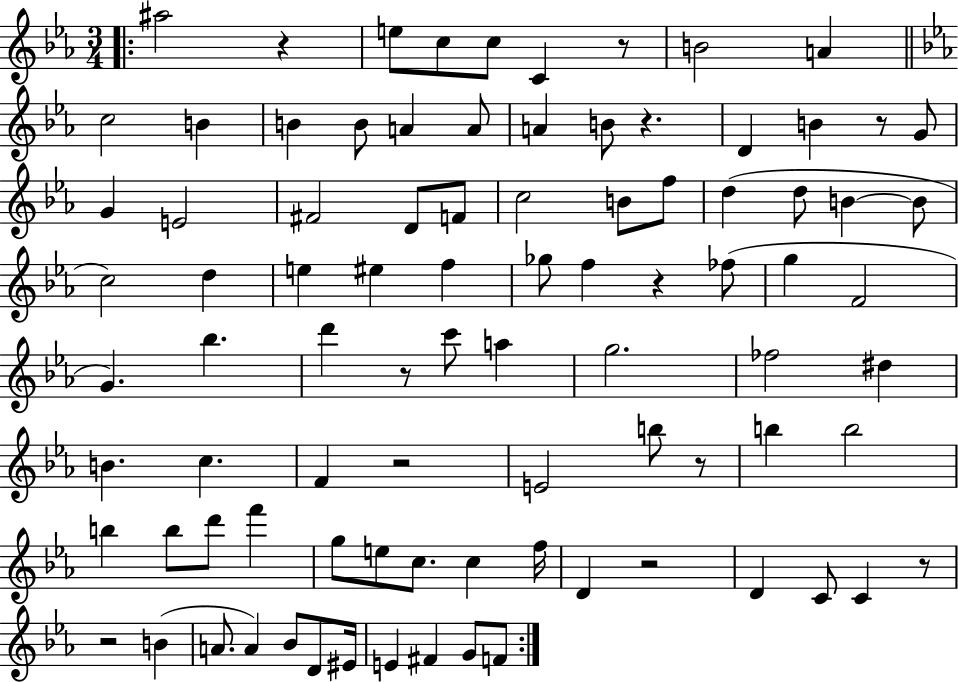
A#5/h R/q E5/e C5/e C5/e C4/q R/e B4/h A4/q C5/h B4/q B4/q B4/e A4/q A4/e A4/q B4/e R/q. D4/q B4/q R/e G4/e G4/q E4/h F#4/h D4/e F4/e C5/h B4/e F5/e D5/q D5/e B4/q B4/e C5/h D5/q E5/q E#5/q F5/q Gb5/e F5/q R/q Fb5/e G5/q F4/h G4/q. Bb5/q. D6/q R/e C6/e A5/q G5/h. Fb5/h D#5/q B4/q. C5/q. F4/q R/h E4/h B5/e R/e B5/q B5/h B5/q B5/e D6/e F6/q G5/e E5/e C5/e. C5/q F5/s D4/q R/h D4/q C4/e C4/q R/e R/h B4/q A4/e. A4/q Bb4/e D4/e E#4/s E4/q F#4/q G4/e F4/e